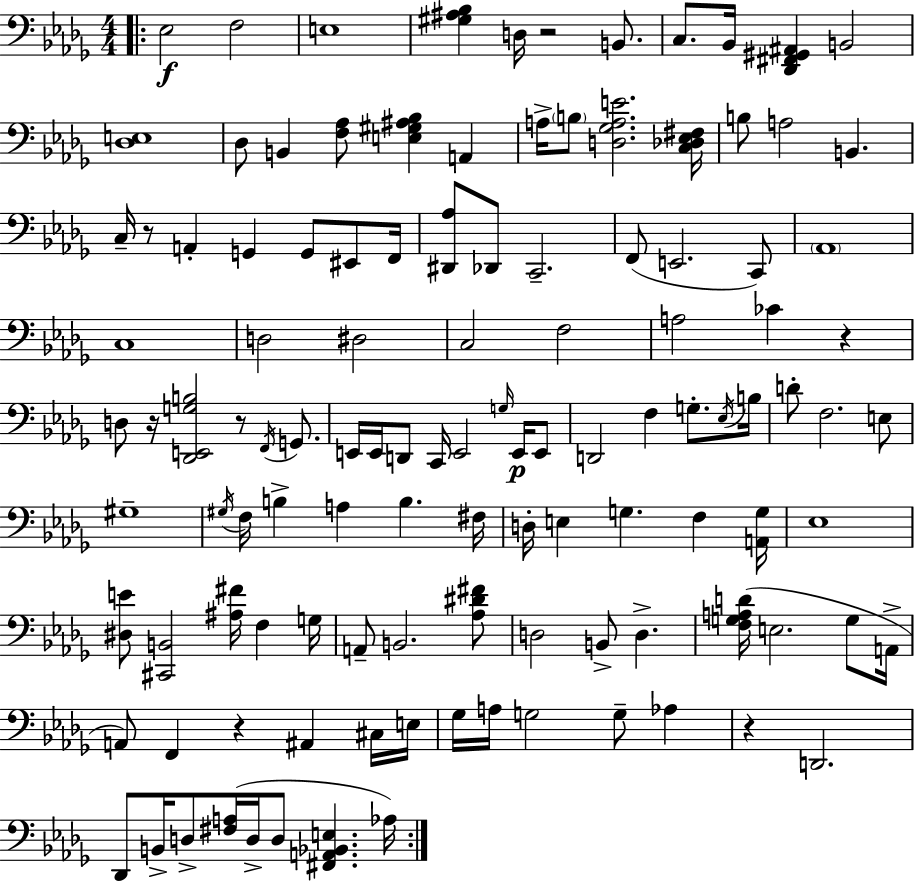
Eb3/h F3/h E3/w [G#3,A#3,Bb3]/q D3/s R/h B2/e. C3/e. Bb2/s [Db2,F#2,G#2,A#2]/q B2/h [Db3,E3]/w Db3/e B2/q [F3,Ab3]/e [E3,G#3,A#3,Bb3]/q A2/q A3/s B3/e [D3,Gb3,A3,E4]/h. [C3,Db3,Eb3,F#3]/s B3/e A3/h B2/q. C3/s R/e A2/q G2/q G2/e E#2/e F2/s [D#2,Ab3]/e Db2/e C2/h. F2/e E2/h. C2/e Ab2/w C3/w D3/h D#3/h C3/h F3/h A3/h Cb4/q R/q D3/e R/s [Db2,E2,G3,B3]/h R/e {F2/s} G2/e. E2/s E2/s D2/e C2/s E2/h {G3/s} E2/s E2/e D2/h F3/q G3/e. {Eb3/s} B3/s D4/e F3/h. E3/e G#3/w {G#3/s} F3/s B3/q A3/q B3/q. F#3/s D3/s E3/q G3/q. F3/q [A2,G3]/s Eb3/w [D#3,E4]/e [C#2,B2]/h [A#3,F#4]/s F3/q G3/s A2/e B2/h. [Ab3,D#4,F#4]/e D3/h B2/e D3/q. [F3,G3,A3,D4]/s E3/h. G3/e A2/s A2/e F2/q R/q A#2/q C#3/s E3/s Gb3/s A3/s G3/h G3/e Ab3/q R/q D2/h. Db2/e B2/s D3/e [F#3,A3]/s D3/s D3/e [F#2,A2,Bb2,E3]/q. Ab3/s